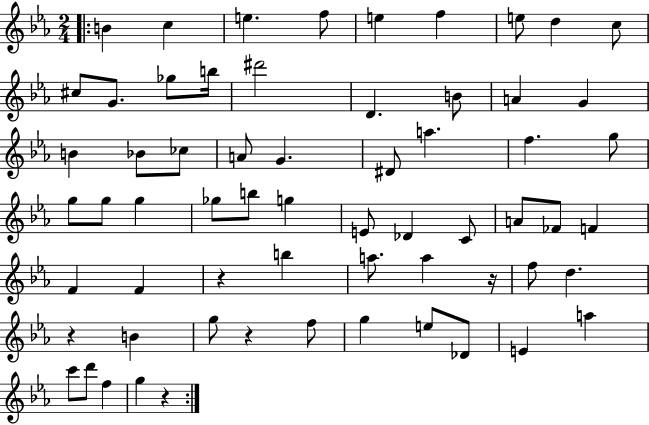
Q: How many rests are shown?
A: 5